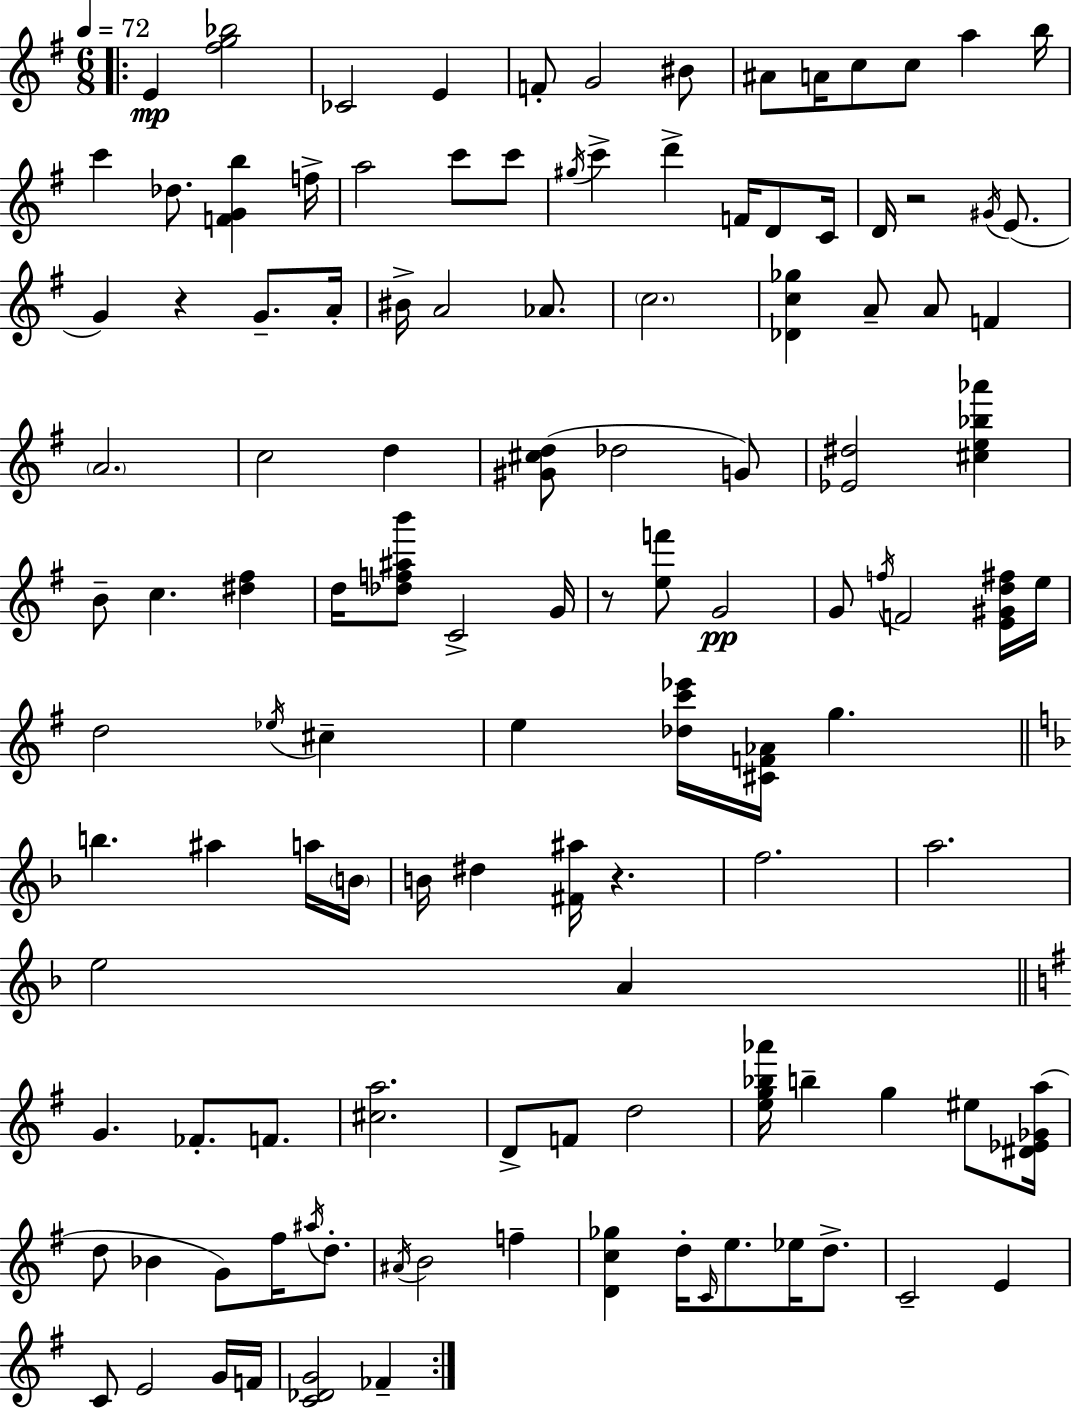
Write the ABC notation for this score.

X:1
T:
M:6/8
L:1/8
Q:1/4=72
K:Em
|: !mp!E2 [fg_b]4 | _C4 E2 | .=F G4 ^B | ^A =A/2 c c =a2 b/2 |
c'2 _d3/2 [=FGb]2 !accent!=f/2 | a4 c' c' | {/^g/2} !accent!c'2 !accent!d'2 =F/2 D C/2 | D/2 z4 {/^G/2} (E3/2 |
G2) z2 !tenuto!G3/2 .A/2 | !accent!^B/2 A4 _A3/2 | c6 | [_Dc_g]2 !tenuto!A A =F2 |
A6 | c4 d2 | ([^G^cd] _d4 =G) | [_E^d]4 [^c=e_b_a']2 |
!tenuto!B c3 [^df]2 | d/2 [_d=f^ab'] !accent!C4 G/2 | z [e=f'] !pp!G4 | G {/=f/2} =F4 [E^Gd^f]/2 e/2 |
d4 {/_e/2} !tenuto!^c2 | e2 [_dc'_e']/2 [^C=F_A]/2 g3 ||
K:F
=b3 ^a2 =a/2 =B/2 | =B/2 ^d2 [^F^a]/2 z3 | f6 | a6 |
e4 A2 ||
K:Em
G3 ._F3/2 =F3/2 | [^ca]6 | !accent!D =F d4 | [eg_b_a']/2 !tenuto!=b2 g2 ^e ([^D_E_G=a]/2 |
d _B2 G) f/2 {/^a/2} .d3/2 | {/^A/2} B4 !tenuto!=f2 | [Dc_g]2 .d/2 {C/2} e3/2 _e/2 !accent!d3/2 | !tenuto!C4 E2 |
C E4 G/2 =F/2 | [C_DG]4 !tenuto!_F2 :|